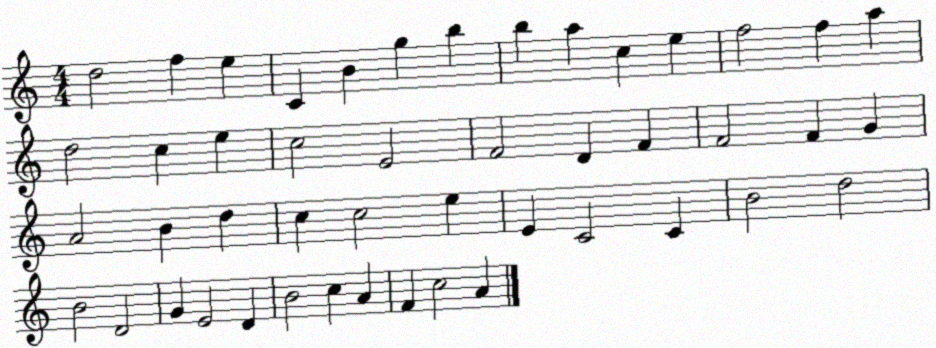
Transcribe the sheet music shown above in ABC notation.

X:1
T:
M:4/4
L:1/8
K:C
d4 f2 e2 | C2 B2 g2 b2 | b2 a2 c2 e2 | f4 f2 a2 |
d4 c2 e2 | c4 E4 | F4 D2 F2 | F4 F2 G2 |
A4 B2 d2 | c2 c4 e2 | E2 C4 C2 | B4 d4 |
B4 D4 | G2 E4 D2 | B4 c2 A2 | F2 c4 A2 |]